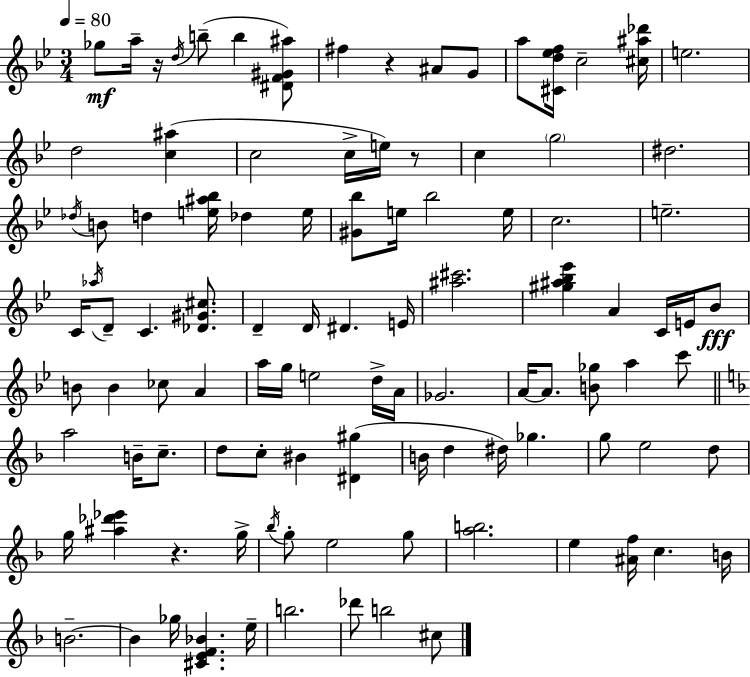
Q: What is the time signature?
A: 3/4